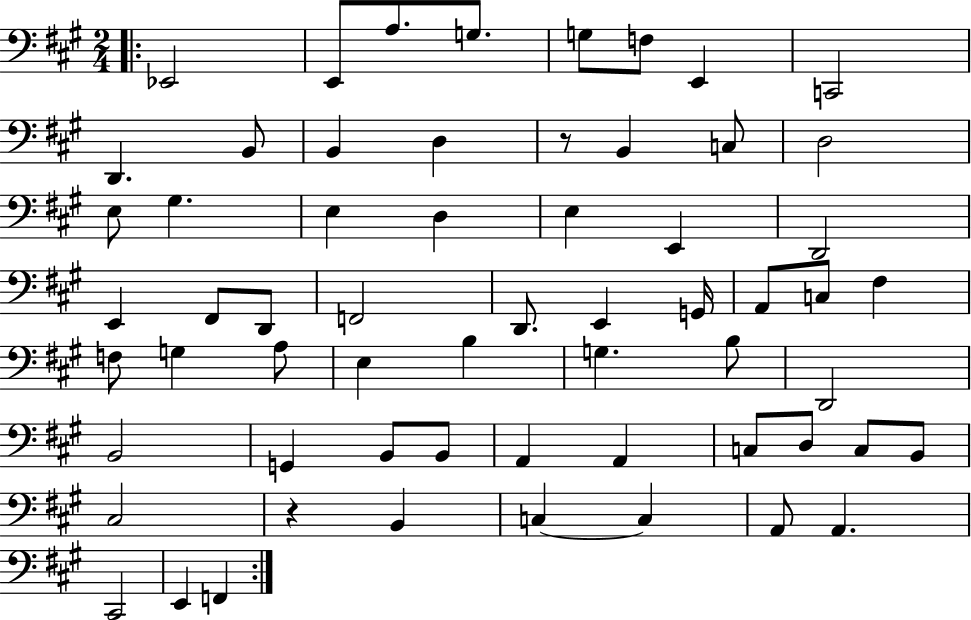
{
  \clef bass
  \numericTimeSignature
  \time 2/4
  \key a \major
  \repeat volta 2 { \bar ".|:" ees,2 | e,8 a8. g8. | g8 f8 e,4 | c,2 | \break d,4. b,8 | b,4 d4 | r8 b,4 c8 | d2 | \break e8 gis4. | e4 d4 | e4 e,4 | d,2 | \break e,4 fis,8 d,8 | f,2 | d,8. e,4 g,16 | a,8 c8 fis4 | \break f8 g4 a8 | e4 b4 | g4. b8 | d,2 | \break b,2 | g,4 b,8 b,8 | a,4 a,4 | c8 d8 c8 b,8 | \break cis2 | r4 b,4 | c4~ c4 | a,8 a,4. | \break cis,2 | e,4 f,4 | }
}